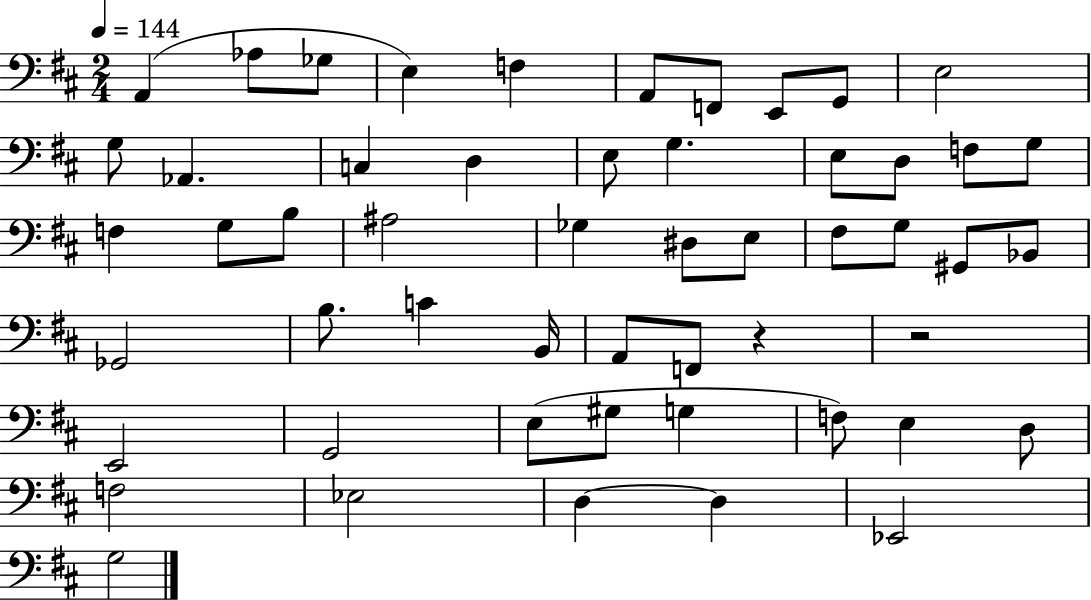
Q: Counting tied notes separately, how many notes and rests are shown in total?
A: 53